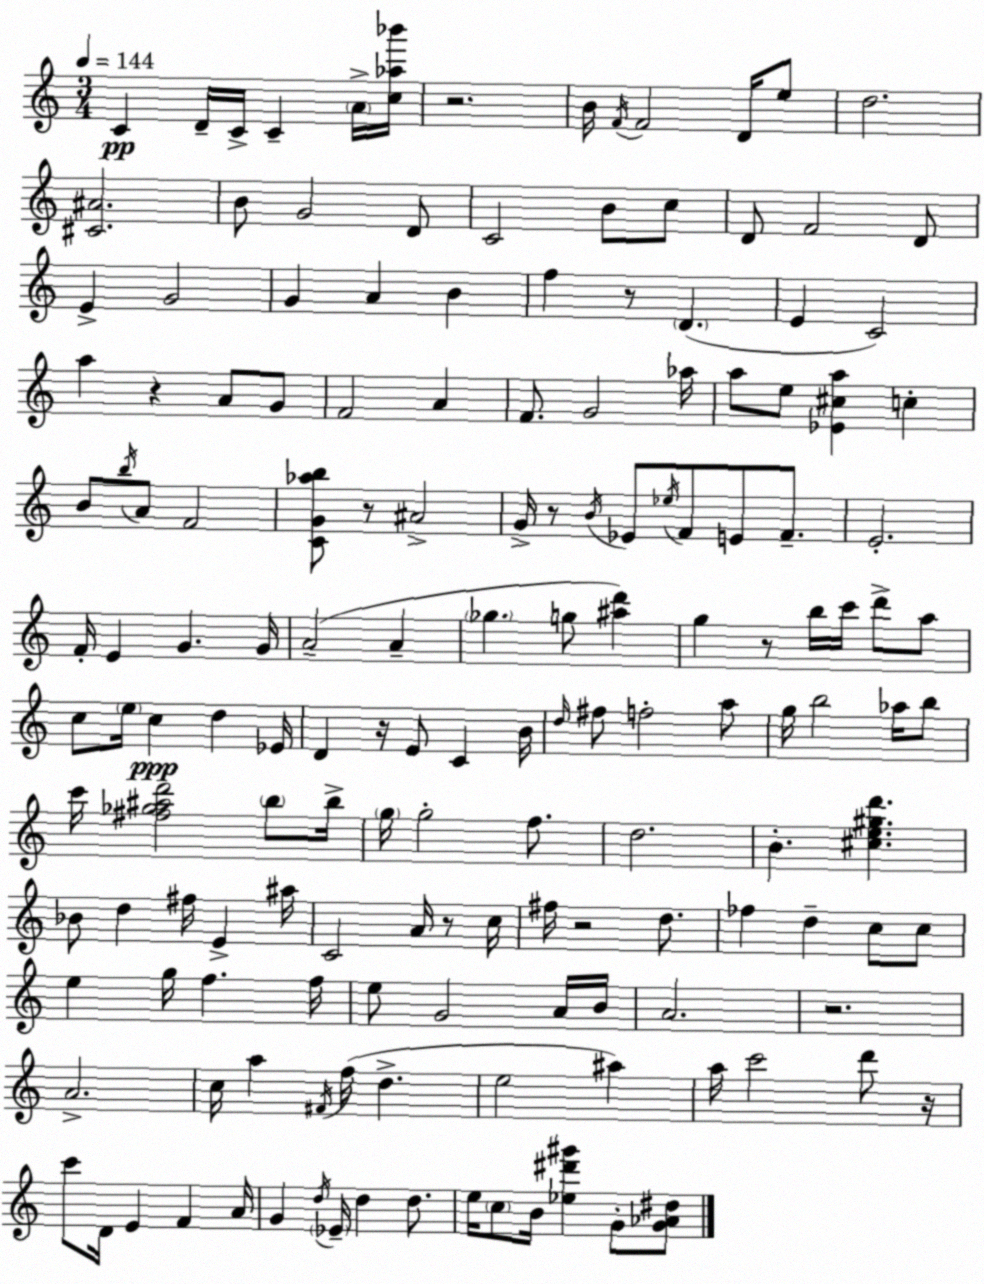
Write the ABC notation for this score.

X:1
T:
M:3/4
L:1/8
Q:1/4=144
K:Am
!pp!C2 !tenuto!D/2 !accent!C/2 !tenuto!C2 !accent!A/2 [c_a_b']/2 | z6 | B/2 {/F/2} F4 D/2 e | d6 |
[^C^A]6 | B G4 D | C4 B c | D F4 D |
!accent!E2 G4 | G2 A2 B2 | f2 z (D3 | E2 C4) |
a2 z2 A G | F4 A2 | F3/2 G4 _a/2 | a e [_E^ca]2 .=c2 |
B {/b/2} A F4 | [CG_ab] z !accent!^A4 | !accent!G/2 z {/B/2} _E {/_e/2} F =E !tenuto!F3/2 | .E6 |
.F/2 E2 G3 G/2 | (!tenuto!A4 !tenuto!A2 | _g3 =g [^ad']2) | g2 z b/2 c'/2 !accent!d' a |
c e/2 !ppp!c2 d2 _E/2 | D2 z/2 E C2 B/2 | {d/2} ^f .=f4 a | g/2 b4 _a/2 b |
c'/2 [^f_g^ad']4 b !accent!b/2 | g/2 .g4 f3/2 | d6 | .B3 [^ce^gd']3 |
_B d2 ^f/2 !accent!E2 ^a/2 | C4 A/2 z c/2 | ^f/2 z4 d3/2 | _f2 !tenuto!d2 c c |
e2 g/2 f3 f/2 | e G4 A/2 B/2 | A6 | z6 |
!accent!A6 | c/2 a2 {/^F/2} (=f/2 !accent!d3 | e4 ^a2) | a/2 c'4 d' z/2 |
c' D/2 E2 F2 A/2 | G2 {/d/2} !tenuto!_E/2 d2 d3/2 | e/2 c B/2 [_e^d'^g']2 .=G [=G_A^d] |]